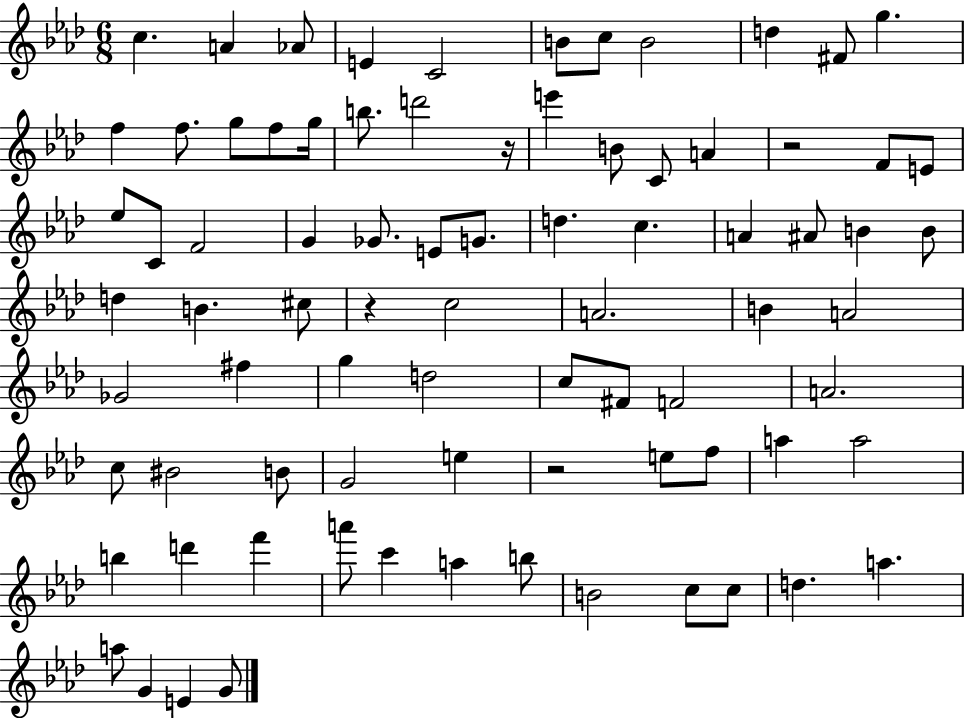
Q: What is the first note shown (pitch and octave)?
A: C5